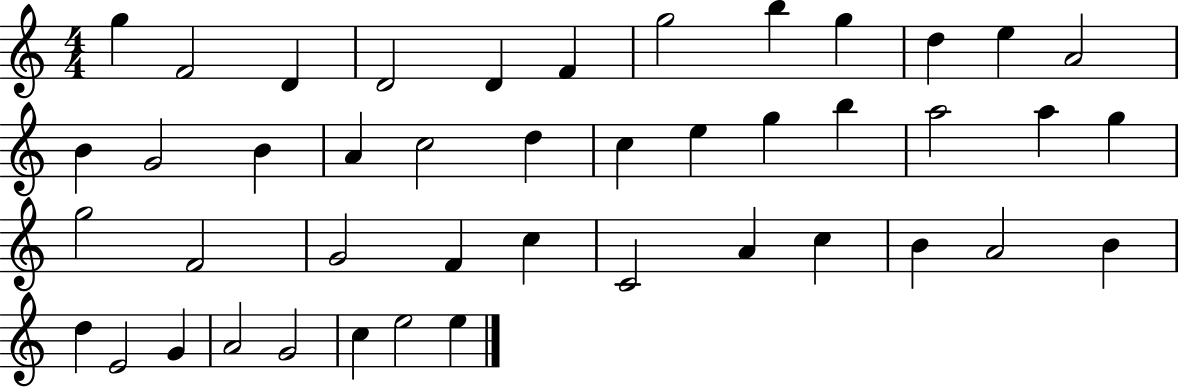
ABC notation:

X:1
T:
M:4/4
L:1/8
K:C
g2 F4 D2 | D4 D2 F2 | g4 b2 g2 | d2 e2 A4 |
B2 G4 B2 | A2 c4 d2 | c2 e2 g2 b2 | a4 a2 g2 |
g4 F4 | G4 F2 c2 | C4 A2 c2 | B2 A4 B2 |
d2 E4 G2 | A4 G4 | c2 e4 e2 |]